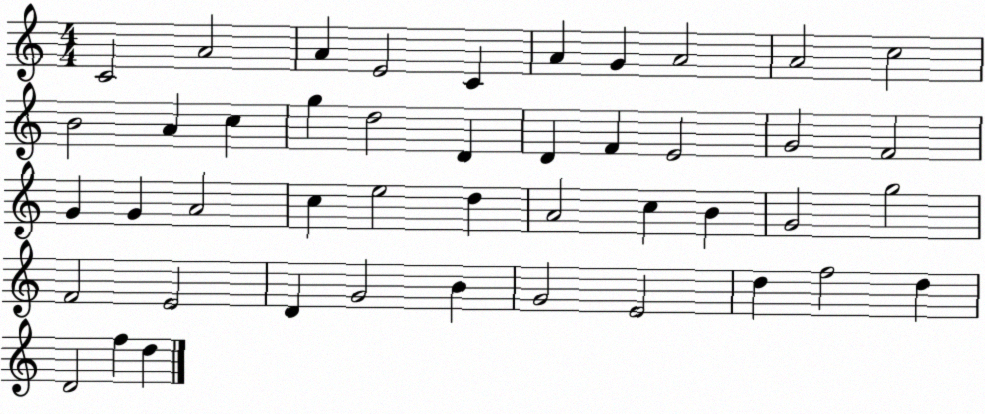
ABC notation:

X:1
T:
M:4/4
L:1/8
K:C
C4 A4 | A2 E4 C2 | A2 G2 A4 | A4 c4 |
B4 A2 c2 | g2 d4 D2 | D2 F2 E4 | G4 F4 |
G2 G2 A4 | c2 e4 d2 | A4 c2 B2 | G4 g4 |
F4 E4 | D2 G4 B2 | G4 E4 | d2 f4 d2 |
D4 f2 d2 |]